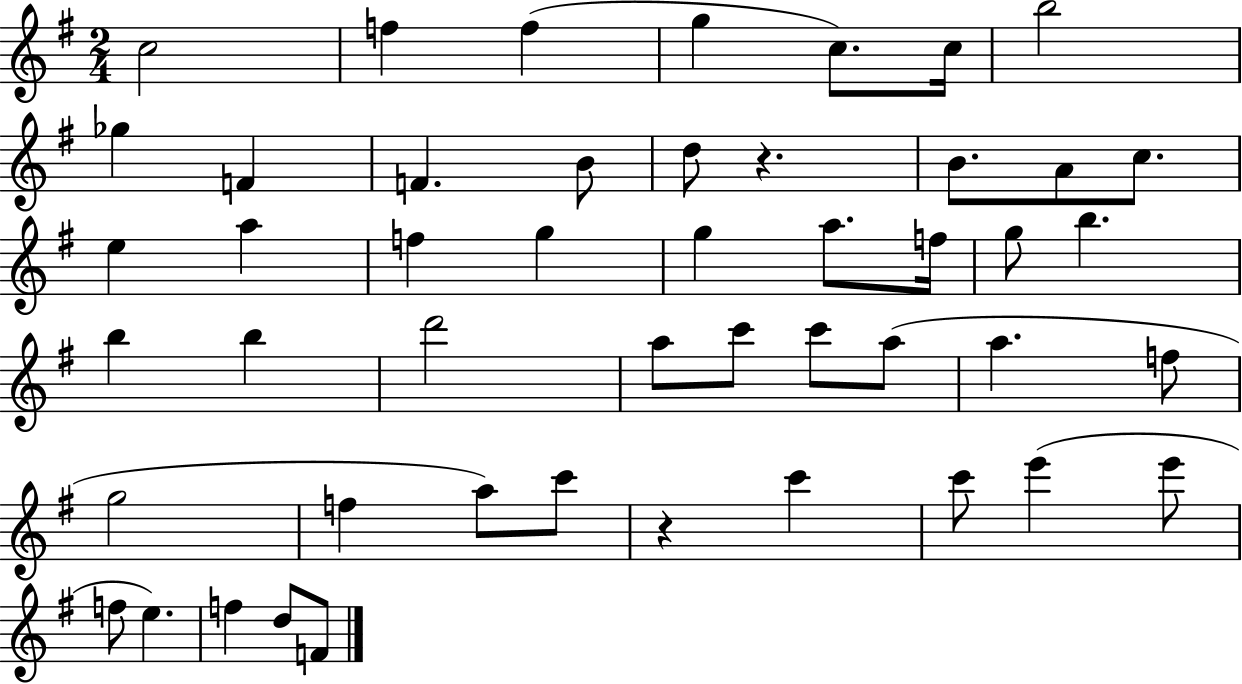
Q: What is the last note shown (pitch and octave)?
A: F4